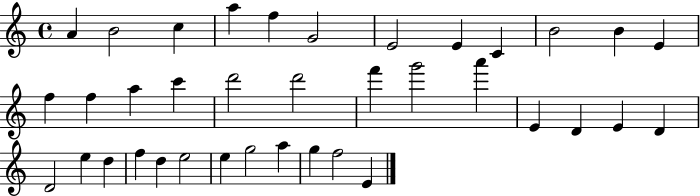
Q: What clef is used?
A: treble